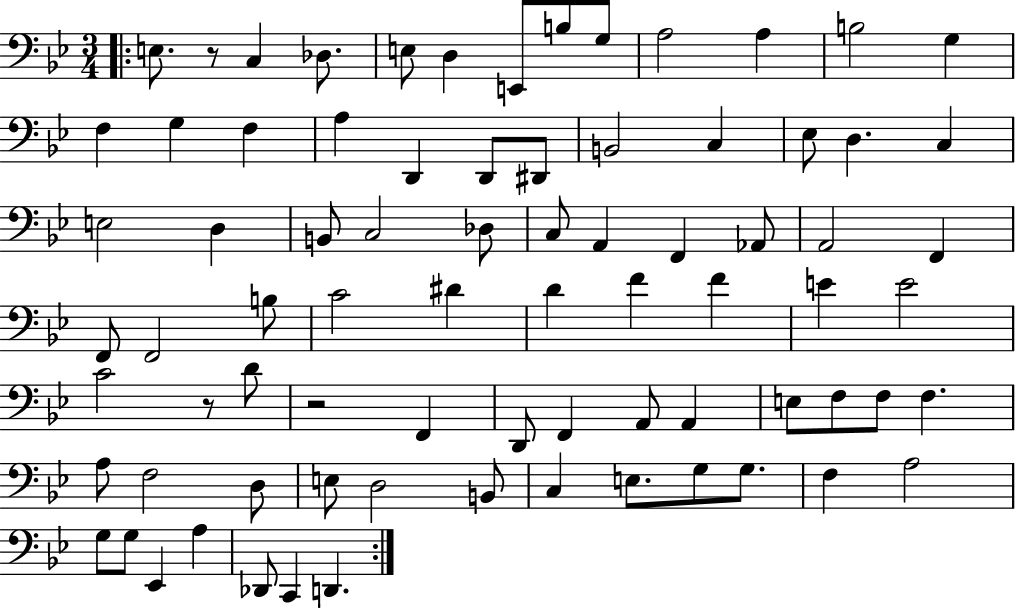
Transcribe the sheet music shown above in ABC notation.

X:1
T:
M:3/4
L:1/8
K:Bb clef=bass
|: =E,3/2 z C,2 _D,3/2 | =E, D,2 =E,, =B, G, | A,4 A,2 | =B,4 G,2 |
F,2 G,2 F,2 | A,2 D,,2 D,, ^D,, | =B,,4 C,2 | E, D,3 C,2 |
=E,4 D,2 | =B,, C,4 _D, | C, A,,2 F,,2 _A,, | A,,4 F,,2 |
F,, F,,4 =B, | C4 ^D2 | D2 F2 F2 | =E2 =E4 |
C4 z D | z4 F,,2 | D,, F,,2 A,, A,,2 | =E, F, F, F,3 |
A, F,4 D, | =E, D,4 =B,, | C,2 =E,3/2 G, G,3/2 | F,2 A,4 |
G, G, E,,2 A,2 | _D,, C,,2 =D,,3 :|